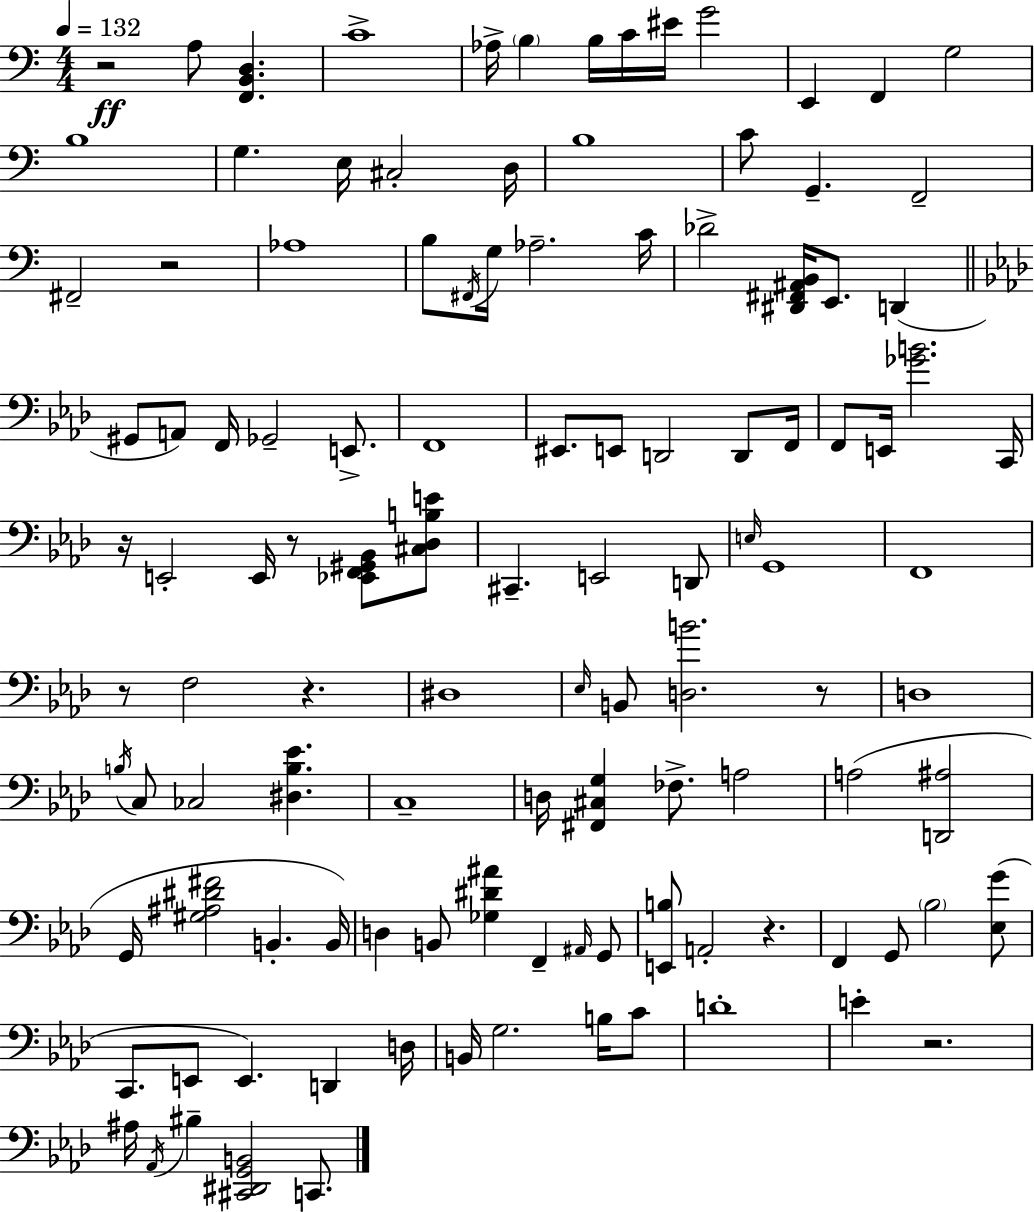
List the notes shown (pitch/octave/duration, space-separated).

R/h A3/e [F2,B2,D3]/q. C4/w Ab3/s B3/q B3/s C4/s E#4/s G4/h E2/q F2/q G3/h B3/w G3/q. E3/s C#3/h D3/s B3/w C4/e G2/q. F2/h F#2/h R/h Ab3/w B3/e {F#2/s} G3/s Ab3/h. C4/s Db4/h [D#2,F#2,A#2,B2]/s E2/e. D2/q G#2/e A2/e F2/s Gb2/h E2/e. F2/w E#2/e. E2/e D2/h D2/e F2/s F2/e E2/s [Gb4,B4]/h. C2/s R/s E2/h E2/s R/e [Eb2,F2,G#2,Bb2]/e [C#3,Db3,B3,E4]/e C#2/q. E2/h D2/e {E3/s} G2/w F2/w R/e F3/h R/q. D#3/w {Eb3/s} B2/e [D3,B4]/h. R/e D3/w {B3/s} C3/e Cb3/h [D#3,B3,Eb4]/q. C3/w D3/s [F#2,C#3,G3]/q Fb3/e. A3/h A3/h [D2,A#3]/h G2/s [G#3,A#3,D#4,F#4]/h B2/q. B2/s D3/q B2/e [Gb3,D#4,A#4]/q F2/q {A#2/s} G2/e [E2,B3]/e A2/h R/q. F2/q G2/e Bb3/h [Eb3,G4]/e C2/e. E2/e E2/q. D2/q D3/s B2/s G3/h. B3/s C4/e D4/w E4/q R/h. A#3/s {Ab2/s} B#3/q [C#2,D#2,G2,B2]/h C2/e.